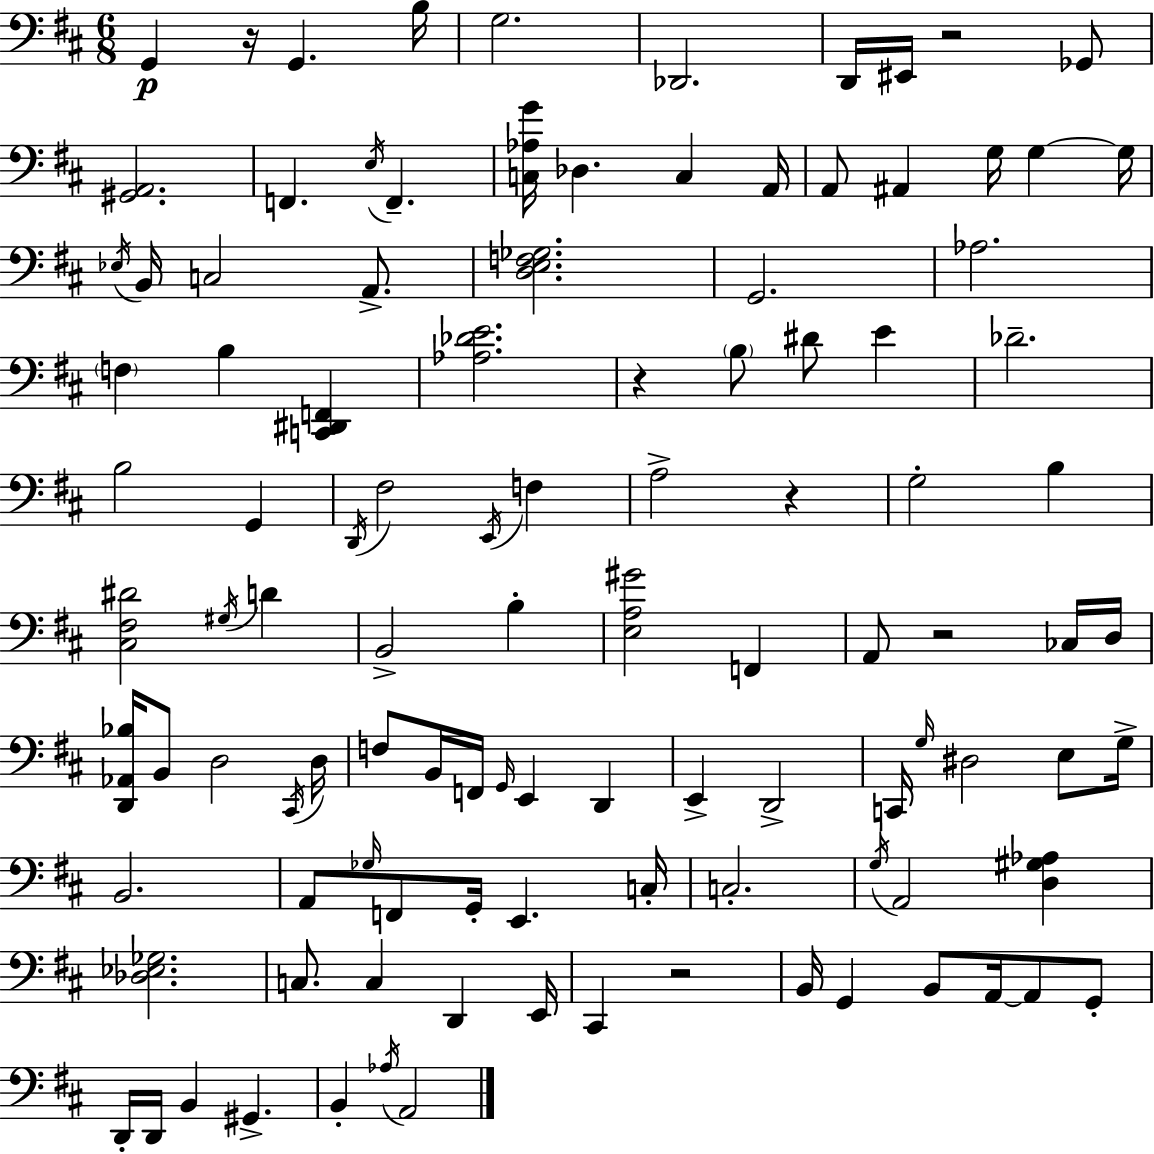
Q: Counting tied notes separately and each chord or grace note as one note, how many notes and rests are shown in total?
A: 109